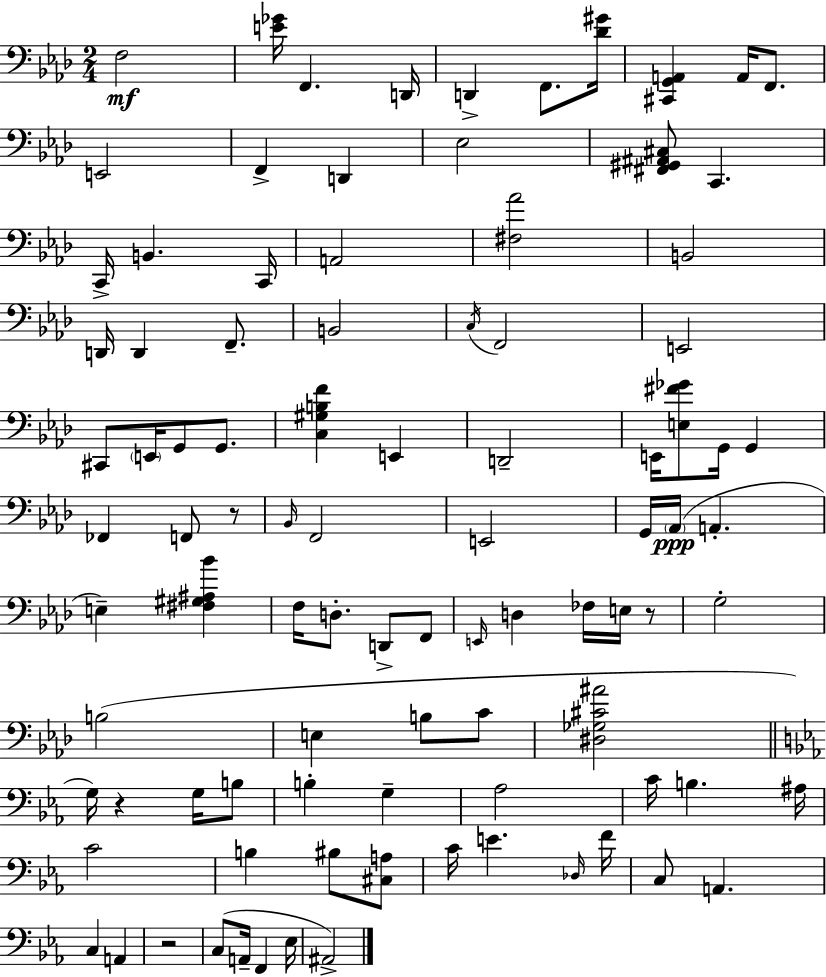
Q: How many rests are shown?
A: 4